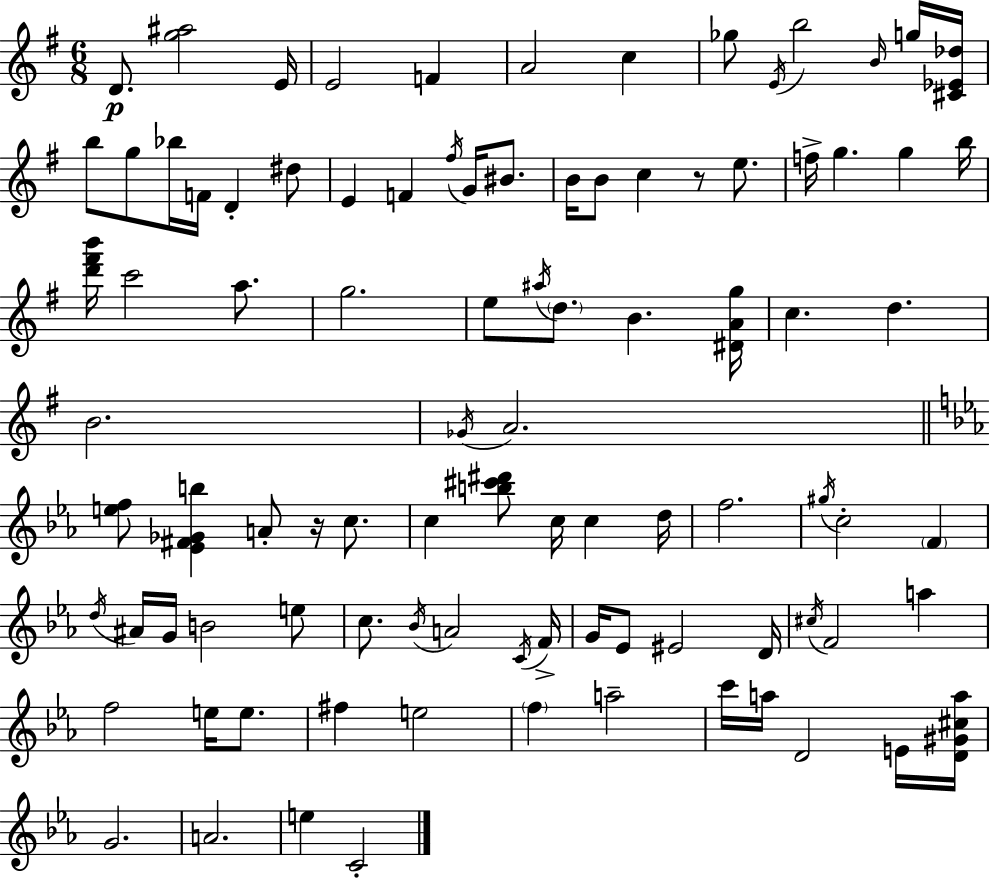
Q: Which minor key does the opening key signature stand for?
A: E minor